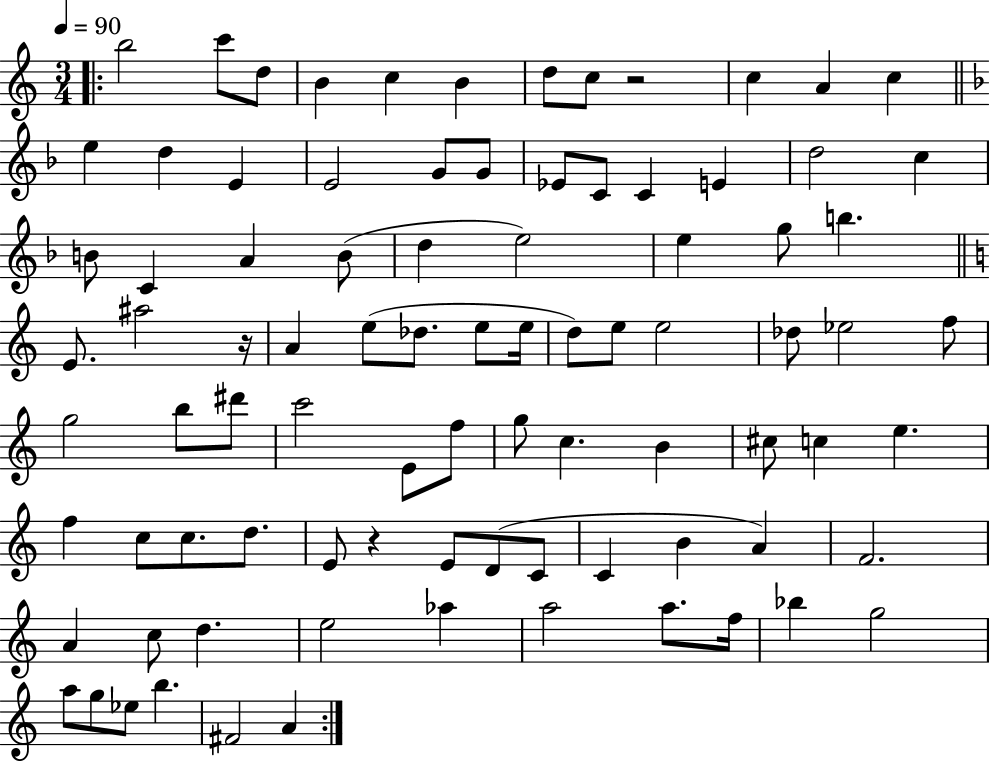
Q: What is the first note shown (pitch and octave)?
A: B5